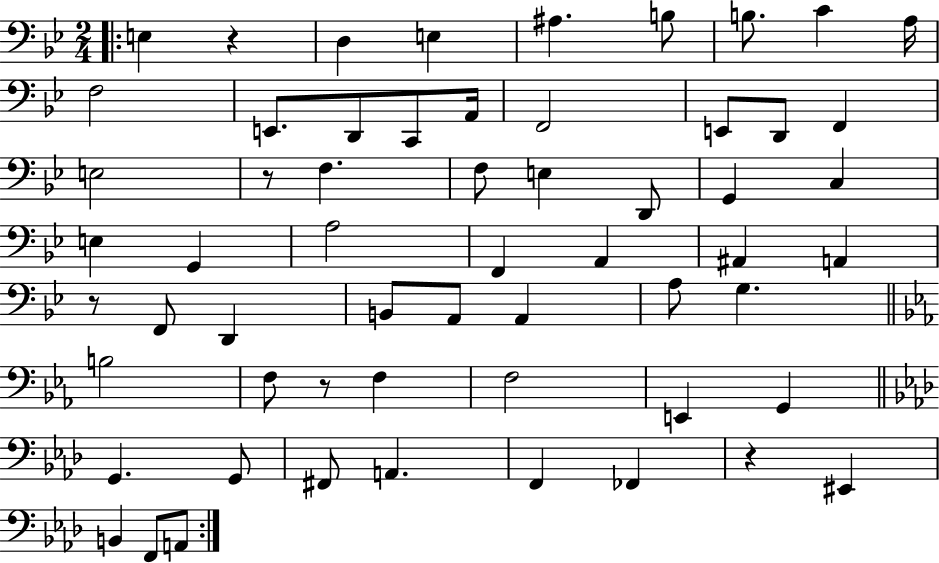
X:1
T:
M:2/4
L:1/8
K:Bb clef=bass
|: =E,2 z2 | D,2 =E,2 | ^A,3 =B, | =B,3/2 C2 A,/2 |
F,4 | =E,,3/2 D,, C,, A,,/2 | F,,4 | =E,, D,, F,,2 |
=E,4 | z F,3 | F, =E,2 D,, | G,,2 C,2 |
=E,2 G,,2 | A,4 | F,,2 A,,2 | ^A,,2 =A,,2 |
z F,, D,,2 | =B,, A,, A,,2 | A, G,3 ||
K:Eb clef=bass
=B,4 | F, z F,2 | F,4 | =E,,2 G,,2 ||
K:Ab clef=bass
G,,3 G,, | ^F,, =A,,3 | F,,2 _F,,2 | z2 ^E,,2 |
=B,,2 F,, =A,, :|